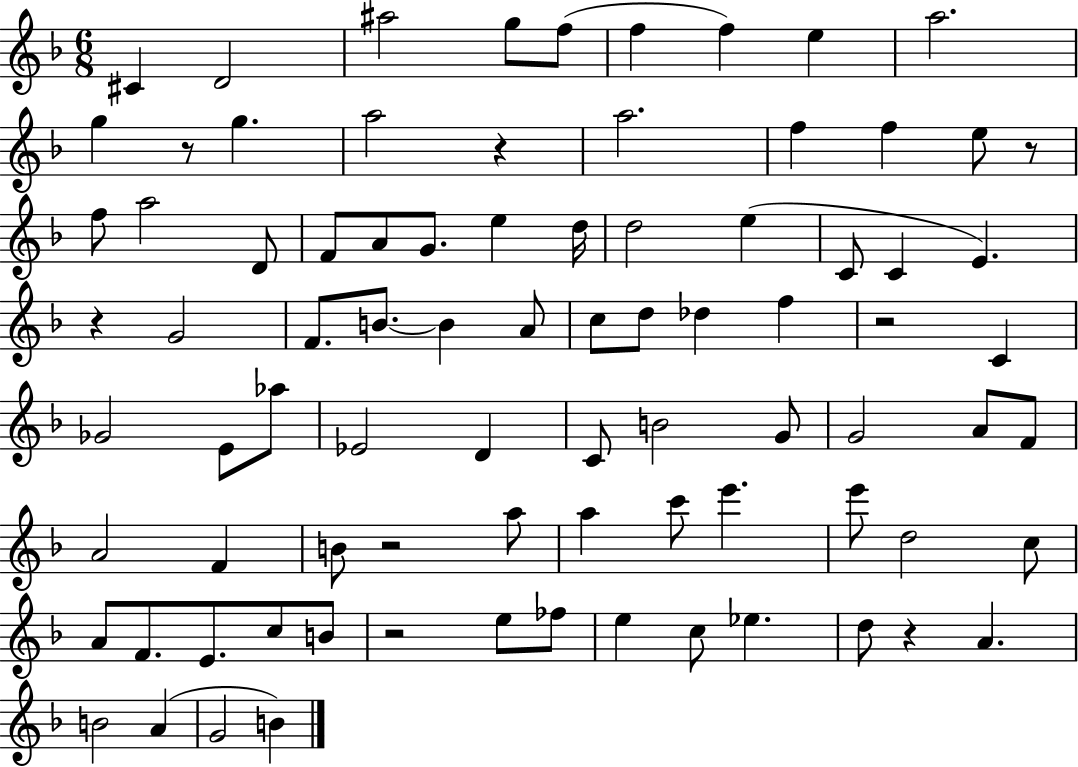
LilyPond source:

{
  \clef treble
  \numericTimeSignature
  \time 6/8
  \key f \major
  cis'4 d'2 | ais''2 g''8 f''8( | f''4 f''4) e''4 | a''2. | \break g''4 r8 g''4. | a''2 r4 | a''2. | f''4 f''4 e''8 r8 | \break f''8 a''2 d'8 | f'8 a'8 g'8. e''4 d''16 | d''2 e''4( | c'8 c'4 e'4.) | \break r4 g'2 | f'8. b'8.~ b'4 a'8 | c''8 d''8 des''4 f''4 | r2 c'4 | \break ges'2 e'8 aes''8 | ees'2 d'4 | c'8 b'2 g'8 | g'2 a'8 f'8 | \break a'2 f'4 | b'8 r2 a''8 | a''4 c'''8 e'''4. | e'''8 d''2 c''8 | \break a'8 f'8. e'8. c''8 b'8 | r2 e''8 fes''8 | e''4 c''8 ees''4. | d''8 r4 a'4. | \break b'2 a'4( | g'2 b'4) | \bar "|."
}